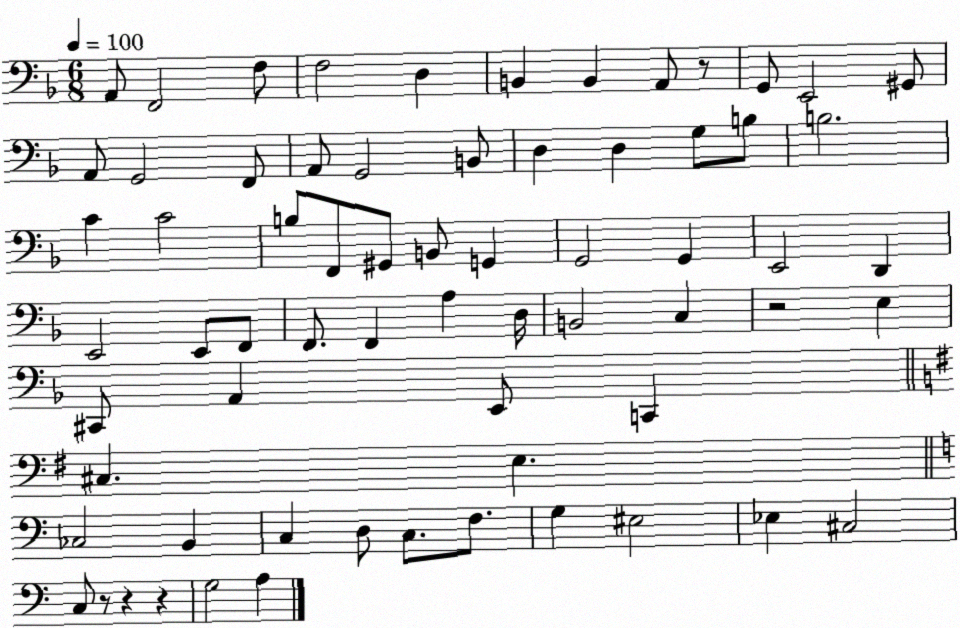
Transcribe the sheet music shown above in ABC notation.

X:1
T:
M:6/8
L:1/8
Q:1/4=100
K:F clef=bass
A,, F,,4 F, | F,4 D,2 | =B,,2 =B,,2 A,, z | G,, E,,4 ^G,, |
A,, G,,4 F,, | A,, G,,4 =B,, | D,2 D,2 G, =B, | =B,6 |
C2 C4 | =B, F,, ^G,, =B,, =G,,2 | G,,4 G,,2 | E,,4 D,,2 |
E,,4 E,, F,, | F,,3/2 F,,2 A,2 D,/2 | =B,,4 C,2 | z4 E,2 |
^C,, A,,2 E,, =C,,2 ||
K:G clef=bass
^C,3 E,3 ||
K:Am clef=bass
_C,4 B,,2 | C,2 D, C,3/2 F,3/2 | G,2 ^E,4 | _E,2 ^C,4 |
C, z z2 z2 | G,4 A,2 |]